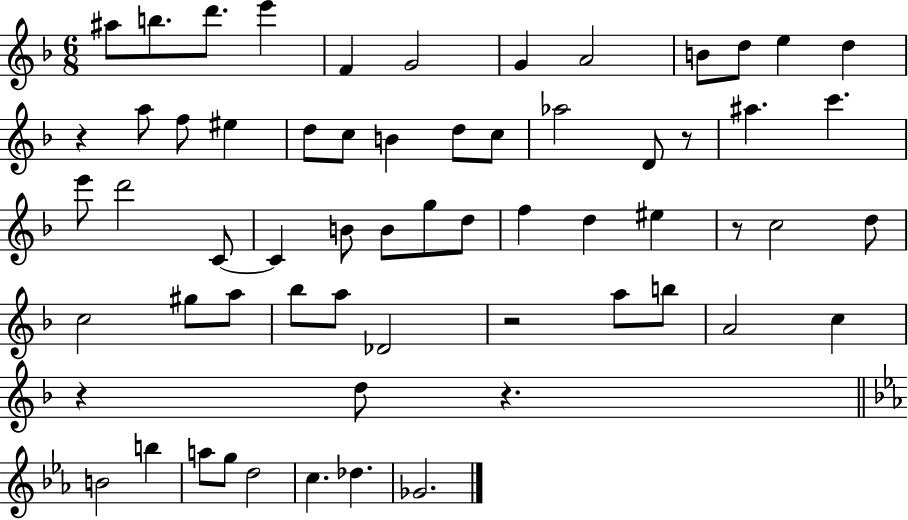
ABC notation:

X:1
T:
M:6/8
L:1/8
K:F
^a =b3/2 d'3/2 e'2 | F2 G4 | G2 A4 | =B d e2 d2 |
z2 a f ^e2 | d c =B2 d c | _a4 D z | ^a3 c'3 |
e' d'4 C- | C2 =B =B g d | f2 d2 ^e2 | z c4 d |
c4 ^g a | b a _D4 | z4 a =b | A4 c2 |
z2 d z3 ||
K:Eb
=B4 =b2 | =a g d4 | c3 _d3 | _G6 |]